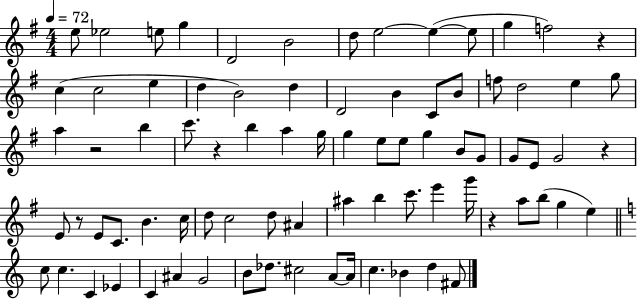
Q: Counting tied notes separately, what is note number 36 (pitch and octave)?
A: G5